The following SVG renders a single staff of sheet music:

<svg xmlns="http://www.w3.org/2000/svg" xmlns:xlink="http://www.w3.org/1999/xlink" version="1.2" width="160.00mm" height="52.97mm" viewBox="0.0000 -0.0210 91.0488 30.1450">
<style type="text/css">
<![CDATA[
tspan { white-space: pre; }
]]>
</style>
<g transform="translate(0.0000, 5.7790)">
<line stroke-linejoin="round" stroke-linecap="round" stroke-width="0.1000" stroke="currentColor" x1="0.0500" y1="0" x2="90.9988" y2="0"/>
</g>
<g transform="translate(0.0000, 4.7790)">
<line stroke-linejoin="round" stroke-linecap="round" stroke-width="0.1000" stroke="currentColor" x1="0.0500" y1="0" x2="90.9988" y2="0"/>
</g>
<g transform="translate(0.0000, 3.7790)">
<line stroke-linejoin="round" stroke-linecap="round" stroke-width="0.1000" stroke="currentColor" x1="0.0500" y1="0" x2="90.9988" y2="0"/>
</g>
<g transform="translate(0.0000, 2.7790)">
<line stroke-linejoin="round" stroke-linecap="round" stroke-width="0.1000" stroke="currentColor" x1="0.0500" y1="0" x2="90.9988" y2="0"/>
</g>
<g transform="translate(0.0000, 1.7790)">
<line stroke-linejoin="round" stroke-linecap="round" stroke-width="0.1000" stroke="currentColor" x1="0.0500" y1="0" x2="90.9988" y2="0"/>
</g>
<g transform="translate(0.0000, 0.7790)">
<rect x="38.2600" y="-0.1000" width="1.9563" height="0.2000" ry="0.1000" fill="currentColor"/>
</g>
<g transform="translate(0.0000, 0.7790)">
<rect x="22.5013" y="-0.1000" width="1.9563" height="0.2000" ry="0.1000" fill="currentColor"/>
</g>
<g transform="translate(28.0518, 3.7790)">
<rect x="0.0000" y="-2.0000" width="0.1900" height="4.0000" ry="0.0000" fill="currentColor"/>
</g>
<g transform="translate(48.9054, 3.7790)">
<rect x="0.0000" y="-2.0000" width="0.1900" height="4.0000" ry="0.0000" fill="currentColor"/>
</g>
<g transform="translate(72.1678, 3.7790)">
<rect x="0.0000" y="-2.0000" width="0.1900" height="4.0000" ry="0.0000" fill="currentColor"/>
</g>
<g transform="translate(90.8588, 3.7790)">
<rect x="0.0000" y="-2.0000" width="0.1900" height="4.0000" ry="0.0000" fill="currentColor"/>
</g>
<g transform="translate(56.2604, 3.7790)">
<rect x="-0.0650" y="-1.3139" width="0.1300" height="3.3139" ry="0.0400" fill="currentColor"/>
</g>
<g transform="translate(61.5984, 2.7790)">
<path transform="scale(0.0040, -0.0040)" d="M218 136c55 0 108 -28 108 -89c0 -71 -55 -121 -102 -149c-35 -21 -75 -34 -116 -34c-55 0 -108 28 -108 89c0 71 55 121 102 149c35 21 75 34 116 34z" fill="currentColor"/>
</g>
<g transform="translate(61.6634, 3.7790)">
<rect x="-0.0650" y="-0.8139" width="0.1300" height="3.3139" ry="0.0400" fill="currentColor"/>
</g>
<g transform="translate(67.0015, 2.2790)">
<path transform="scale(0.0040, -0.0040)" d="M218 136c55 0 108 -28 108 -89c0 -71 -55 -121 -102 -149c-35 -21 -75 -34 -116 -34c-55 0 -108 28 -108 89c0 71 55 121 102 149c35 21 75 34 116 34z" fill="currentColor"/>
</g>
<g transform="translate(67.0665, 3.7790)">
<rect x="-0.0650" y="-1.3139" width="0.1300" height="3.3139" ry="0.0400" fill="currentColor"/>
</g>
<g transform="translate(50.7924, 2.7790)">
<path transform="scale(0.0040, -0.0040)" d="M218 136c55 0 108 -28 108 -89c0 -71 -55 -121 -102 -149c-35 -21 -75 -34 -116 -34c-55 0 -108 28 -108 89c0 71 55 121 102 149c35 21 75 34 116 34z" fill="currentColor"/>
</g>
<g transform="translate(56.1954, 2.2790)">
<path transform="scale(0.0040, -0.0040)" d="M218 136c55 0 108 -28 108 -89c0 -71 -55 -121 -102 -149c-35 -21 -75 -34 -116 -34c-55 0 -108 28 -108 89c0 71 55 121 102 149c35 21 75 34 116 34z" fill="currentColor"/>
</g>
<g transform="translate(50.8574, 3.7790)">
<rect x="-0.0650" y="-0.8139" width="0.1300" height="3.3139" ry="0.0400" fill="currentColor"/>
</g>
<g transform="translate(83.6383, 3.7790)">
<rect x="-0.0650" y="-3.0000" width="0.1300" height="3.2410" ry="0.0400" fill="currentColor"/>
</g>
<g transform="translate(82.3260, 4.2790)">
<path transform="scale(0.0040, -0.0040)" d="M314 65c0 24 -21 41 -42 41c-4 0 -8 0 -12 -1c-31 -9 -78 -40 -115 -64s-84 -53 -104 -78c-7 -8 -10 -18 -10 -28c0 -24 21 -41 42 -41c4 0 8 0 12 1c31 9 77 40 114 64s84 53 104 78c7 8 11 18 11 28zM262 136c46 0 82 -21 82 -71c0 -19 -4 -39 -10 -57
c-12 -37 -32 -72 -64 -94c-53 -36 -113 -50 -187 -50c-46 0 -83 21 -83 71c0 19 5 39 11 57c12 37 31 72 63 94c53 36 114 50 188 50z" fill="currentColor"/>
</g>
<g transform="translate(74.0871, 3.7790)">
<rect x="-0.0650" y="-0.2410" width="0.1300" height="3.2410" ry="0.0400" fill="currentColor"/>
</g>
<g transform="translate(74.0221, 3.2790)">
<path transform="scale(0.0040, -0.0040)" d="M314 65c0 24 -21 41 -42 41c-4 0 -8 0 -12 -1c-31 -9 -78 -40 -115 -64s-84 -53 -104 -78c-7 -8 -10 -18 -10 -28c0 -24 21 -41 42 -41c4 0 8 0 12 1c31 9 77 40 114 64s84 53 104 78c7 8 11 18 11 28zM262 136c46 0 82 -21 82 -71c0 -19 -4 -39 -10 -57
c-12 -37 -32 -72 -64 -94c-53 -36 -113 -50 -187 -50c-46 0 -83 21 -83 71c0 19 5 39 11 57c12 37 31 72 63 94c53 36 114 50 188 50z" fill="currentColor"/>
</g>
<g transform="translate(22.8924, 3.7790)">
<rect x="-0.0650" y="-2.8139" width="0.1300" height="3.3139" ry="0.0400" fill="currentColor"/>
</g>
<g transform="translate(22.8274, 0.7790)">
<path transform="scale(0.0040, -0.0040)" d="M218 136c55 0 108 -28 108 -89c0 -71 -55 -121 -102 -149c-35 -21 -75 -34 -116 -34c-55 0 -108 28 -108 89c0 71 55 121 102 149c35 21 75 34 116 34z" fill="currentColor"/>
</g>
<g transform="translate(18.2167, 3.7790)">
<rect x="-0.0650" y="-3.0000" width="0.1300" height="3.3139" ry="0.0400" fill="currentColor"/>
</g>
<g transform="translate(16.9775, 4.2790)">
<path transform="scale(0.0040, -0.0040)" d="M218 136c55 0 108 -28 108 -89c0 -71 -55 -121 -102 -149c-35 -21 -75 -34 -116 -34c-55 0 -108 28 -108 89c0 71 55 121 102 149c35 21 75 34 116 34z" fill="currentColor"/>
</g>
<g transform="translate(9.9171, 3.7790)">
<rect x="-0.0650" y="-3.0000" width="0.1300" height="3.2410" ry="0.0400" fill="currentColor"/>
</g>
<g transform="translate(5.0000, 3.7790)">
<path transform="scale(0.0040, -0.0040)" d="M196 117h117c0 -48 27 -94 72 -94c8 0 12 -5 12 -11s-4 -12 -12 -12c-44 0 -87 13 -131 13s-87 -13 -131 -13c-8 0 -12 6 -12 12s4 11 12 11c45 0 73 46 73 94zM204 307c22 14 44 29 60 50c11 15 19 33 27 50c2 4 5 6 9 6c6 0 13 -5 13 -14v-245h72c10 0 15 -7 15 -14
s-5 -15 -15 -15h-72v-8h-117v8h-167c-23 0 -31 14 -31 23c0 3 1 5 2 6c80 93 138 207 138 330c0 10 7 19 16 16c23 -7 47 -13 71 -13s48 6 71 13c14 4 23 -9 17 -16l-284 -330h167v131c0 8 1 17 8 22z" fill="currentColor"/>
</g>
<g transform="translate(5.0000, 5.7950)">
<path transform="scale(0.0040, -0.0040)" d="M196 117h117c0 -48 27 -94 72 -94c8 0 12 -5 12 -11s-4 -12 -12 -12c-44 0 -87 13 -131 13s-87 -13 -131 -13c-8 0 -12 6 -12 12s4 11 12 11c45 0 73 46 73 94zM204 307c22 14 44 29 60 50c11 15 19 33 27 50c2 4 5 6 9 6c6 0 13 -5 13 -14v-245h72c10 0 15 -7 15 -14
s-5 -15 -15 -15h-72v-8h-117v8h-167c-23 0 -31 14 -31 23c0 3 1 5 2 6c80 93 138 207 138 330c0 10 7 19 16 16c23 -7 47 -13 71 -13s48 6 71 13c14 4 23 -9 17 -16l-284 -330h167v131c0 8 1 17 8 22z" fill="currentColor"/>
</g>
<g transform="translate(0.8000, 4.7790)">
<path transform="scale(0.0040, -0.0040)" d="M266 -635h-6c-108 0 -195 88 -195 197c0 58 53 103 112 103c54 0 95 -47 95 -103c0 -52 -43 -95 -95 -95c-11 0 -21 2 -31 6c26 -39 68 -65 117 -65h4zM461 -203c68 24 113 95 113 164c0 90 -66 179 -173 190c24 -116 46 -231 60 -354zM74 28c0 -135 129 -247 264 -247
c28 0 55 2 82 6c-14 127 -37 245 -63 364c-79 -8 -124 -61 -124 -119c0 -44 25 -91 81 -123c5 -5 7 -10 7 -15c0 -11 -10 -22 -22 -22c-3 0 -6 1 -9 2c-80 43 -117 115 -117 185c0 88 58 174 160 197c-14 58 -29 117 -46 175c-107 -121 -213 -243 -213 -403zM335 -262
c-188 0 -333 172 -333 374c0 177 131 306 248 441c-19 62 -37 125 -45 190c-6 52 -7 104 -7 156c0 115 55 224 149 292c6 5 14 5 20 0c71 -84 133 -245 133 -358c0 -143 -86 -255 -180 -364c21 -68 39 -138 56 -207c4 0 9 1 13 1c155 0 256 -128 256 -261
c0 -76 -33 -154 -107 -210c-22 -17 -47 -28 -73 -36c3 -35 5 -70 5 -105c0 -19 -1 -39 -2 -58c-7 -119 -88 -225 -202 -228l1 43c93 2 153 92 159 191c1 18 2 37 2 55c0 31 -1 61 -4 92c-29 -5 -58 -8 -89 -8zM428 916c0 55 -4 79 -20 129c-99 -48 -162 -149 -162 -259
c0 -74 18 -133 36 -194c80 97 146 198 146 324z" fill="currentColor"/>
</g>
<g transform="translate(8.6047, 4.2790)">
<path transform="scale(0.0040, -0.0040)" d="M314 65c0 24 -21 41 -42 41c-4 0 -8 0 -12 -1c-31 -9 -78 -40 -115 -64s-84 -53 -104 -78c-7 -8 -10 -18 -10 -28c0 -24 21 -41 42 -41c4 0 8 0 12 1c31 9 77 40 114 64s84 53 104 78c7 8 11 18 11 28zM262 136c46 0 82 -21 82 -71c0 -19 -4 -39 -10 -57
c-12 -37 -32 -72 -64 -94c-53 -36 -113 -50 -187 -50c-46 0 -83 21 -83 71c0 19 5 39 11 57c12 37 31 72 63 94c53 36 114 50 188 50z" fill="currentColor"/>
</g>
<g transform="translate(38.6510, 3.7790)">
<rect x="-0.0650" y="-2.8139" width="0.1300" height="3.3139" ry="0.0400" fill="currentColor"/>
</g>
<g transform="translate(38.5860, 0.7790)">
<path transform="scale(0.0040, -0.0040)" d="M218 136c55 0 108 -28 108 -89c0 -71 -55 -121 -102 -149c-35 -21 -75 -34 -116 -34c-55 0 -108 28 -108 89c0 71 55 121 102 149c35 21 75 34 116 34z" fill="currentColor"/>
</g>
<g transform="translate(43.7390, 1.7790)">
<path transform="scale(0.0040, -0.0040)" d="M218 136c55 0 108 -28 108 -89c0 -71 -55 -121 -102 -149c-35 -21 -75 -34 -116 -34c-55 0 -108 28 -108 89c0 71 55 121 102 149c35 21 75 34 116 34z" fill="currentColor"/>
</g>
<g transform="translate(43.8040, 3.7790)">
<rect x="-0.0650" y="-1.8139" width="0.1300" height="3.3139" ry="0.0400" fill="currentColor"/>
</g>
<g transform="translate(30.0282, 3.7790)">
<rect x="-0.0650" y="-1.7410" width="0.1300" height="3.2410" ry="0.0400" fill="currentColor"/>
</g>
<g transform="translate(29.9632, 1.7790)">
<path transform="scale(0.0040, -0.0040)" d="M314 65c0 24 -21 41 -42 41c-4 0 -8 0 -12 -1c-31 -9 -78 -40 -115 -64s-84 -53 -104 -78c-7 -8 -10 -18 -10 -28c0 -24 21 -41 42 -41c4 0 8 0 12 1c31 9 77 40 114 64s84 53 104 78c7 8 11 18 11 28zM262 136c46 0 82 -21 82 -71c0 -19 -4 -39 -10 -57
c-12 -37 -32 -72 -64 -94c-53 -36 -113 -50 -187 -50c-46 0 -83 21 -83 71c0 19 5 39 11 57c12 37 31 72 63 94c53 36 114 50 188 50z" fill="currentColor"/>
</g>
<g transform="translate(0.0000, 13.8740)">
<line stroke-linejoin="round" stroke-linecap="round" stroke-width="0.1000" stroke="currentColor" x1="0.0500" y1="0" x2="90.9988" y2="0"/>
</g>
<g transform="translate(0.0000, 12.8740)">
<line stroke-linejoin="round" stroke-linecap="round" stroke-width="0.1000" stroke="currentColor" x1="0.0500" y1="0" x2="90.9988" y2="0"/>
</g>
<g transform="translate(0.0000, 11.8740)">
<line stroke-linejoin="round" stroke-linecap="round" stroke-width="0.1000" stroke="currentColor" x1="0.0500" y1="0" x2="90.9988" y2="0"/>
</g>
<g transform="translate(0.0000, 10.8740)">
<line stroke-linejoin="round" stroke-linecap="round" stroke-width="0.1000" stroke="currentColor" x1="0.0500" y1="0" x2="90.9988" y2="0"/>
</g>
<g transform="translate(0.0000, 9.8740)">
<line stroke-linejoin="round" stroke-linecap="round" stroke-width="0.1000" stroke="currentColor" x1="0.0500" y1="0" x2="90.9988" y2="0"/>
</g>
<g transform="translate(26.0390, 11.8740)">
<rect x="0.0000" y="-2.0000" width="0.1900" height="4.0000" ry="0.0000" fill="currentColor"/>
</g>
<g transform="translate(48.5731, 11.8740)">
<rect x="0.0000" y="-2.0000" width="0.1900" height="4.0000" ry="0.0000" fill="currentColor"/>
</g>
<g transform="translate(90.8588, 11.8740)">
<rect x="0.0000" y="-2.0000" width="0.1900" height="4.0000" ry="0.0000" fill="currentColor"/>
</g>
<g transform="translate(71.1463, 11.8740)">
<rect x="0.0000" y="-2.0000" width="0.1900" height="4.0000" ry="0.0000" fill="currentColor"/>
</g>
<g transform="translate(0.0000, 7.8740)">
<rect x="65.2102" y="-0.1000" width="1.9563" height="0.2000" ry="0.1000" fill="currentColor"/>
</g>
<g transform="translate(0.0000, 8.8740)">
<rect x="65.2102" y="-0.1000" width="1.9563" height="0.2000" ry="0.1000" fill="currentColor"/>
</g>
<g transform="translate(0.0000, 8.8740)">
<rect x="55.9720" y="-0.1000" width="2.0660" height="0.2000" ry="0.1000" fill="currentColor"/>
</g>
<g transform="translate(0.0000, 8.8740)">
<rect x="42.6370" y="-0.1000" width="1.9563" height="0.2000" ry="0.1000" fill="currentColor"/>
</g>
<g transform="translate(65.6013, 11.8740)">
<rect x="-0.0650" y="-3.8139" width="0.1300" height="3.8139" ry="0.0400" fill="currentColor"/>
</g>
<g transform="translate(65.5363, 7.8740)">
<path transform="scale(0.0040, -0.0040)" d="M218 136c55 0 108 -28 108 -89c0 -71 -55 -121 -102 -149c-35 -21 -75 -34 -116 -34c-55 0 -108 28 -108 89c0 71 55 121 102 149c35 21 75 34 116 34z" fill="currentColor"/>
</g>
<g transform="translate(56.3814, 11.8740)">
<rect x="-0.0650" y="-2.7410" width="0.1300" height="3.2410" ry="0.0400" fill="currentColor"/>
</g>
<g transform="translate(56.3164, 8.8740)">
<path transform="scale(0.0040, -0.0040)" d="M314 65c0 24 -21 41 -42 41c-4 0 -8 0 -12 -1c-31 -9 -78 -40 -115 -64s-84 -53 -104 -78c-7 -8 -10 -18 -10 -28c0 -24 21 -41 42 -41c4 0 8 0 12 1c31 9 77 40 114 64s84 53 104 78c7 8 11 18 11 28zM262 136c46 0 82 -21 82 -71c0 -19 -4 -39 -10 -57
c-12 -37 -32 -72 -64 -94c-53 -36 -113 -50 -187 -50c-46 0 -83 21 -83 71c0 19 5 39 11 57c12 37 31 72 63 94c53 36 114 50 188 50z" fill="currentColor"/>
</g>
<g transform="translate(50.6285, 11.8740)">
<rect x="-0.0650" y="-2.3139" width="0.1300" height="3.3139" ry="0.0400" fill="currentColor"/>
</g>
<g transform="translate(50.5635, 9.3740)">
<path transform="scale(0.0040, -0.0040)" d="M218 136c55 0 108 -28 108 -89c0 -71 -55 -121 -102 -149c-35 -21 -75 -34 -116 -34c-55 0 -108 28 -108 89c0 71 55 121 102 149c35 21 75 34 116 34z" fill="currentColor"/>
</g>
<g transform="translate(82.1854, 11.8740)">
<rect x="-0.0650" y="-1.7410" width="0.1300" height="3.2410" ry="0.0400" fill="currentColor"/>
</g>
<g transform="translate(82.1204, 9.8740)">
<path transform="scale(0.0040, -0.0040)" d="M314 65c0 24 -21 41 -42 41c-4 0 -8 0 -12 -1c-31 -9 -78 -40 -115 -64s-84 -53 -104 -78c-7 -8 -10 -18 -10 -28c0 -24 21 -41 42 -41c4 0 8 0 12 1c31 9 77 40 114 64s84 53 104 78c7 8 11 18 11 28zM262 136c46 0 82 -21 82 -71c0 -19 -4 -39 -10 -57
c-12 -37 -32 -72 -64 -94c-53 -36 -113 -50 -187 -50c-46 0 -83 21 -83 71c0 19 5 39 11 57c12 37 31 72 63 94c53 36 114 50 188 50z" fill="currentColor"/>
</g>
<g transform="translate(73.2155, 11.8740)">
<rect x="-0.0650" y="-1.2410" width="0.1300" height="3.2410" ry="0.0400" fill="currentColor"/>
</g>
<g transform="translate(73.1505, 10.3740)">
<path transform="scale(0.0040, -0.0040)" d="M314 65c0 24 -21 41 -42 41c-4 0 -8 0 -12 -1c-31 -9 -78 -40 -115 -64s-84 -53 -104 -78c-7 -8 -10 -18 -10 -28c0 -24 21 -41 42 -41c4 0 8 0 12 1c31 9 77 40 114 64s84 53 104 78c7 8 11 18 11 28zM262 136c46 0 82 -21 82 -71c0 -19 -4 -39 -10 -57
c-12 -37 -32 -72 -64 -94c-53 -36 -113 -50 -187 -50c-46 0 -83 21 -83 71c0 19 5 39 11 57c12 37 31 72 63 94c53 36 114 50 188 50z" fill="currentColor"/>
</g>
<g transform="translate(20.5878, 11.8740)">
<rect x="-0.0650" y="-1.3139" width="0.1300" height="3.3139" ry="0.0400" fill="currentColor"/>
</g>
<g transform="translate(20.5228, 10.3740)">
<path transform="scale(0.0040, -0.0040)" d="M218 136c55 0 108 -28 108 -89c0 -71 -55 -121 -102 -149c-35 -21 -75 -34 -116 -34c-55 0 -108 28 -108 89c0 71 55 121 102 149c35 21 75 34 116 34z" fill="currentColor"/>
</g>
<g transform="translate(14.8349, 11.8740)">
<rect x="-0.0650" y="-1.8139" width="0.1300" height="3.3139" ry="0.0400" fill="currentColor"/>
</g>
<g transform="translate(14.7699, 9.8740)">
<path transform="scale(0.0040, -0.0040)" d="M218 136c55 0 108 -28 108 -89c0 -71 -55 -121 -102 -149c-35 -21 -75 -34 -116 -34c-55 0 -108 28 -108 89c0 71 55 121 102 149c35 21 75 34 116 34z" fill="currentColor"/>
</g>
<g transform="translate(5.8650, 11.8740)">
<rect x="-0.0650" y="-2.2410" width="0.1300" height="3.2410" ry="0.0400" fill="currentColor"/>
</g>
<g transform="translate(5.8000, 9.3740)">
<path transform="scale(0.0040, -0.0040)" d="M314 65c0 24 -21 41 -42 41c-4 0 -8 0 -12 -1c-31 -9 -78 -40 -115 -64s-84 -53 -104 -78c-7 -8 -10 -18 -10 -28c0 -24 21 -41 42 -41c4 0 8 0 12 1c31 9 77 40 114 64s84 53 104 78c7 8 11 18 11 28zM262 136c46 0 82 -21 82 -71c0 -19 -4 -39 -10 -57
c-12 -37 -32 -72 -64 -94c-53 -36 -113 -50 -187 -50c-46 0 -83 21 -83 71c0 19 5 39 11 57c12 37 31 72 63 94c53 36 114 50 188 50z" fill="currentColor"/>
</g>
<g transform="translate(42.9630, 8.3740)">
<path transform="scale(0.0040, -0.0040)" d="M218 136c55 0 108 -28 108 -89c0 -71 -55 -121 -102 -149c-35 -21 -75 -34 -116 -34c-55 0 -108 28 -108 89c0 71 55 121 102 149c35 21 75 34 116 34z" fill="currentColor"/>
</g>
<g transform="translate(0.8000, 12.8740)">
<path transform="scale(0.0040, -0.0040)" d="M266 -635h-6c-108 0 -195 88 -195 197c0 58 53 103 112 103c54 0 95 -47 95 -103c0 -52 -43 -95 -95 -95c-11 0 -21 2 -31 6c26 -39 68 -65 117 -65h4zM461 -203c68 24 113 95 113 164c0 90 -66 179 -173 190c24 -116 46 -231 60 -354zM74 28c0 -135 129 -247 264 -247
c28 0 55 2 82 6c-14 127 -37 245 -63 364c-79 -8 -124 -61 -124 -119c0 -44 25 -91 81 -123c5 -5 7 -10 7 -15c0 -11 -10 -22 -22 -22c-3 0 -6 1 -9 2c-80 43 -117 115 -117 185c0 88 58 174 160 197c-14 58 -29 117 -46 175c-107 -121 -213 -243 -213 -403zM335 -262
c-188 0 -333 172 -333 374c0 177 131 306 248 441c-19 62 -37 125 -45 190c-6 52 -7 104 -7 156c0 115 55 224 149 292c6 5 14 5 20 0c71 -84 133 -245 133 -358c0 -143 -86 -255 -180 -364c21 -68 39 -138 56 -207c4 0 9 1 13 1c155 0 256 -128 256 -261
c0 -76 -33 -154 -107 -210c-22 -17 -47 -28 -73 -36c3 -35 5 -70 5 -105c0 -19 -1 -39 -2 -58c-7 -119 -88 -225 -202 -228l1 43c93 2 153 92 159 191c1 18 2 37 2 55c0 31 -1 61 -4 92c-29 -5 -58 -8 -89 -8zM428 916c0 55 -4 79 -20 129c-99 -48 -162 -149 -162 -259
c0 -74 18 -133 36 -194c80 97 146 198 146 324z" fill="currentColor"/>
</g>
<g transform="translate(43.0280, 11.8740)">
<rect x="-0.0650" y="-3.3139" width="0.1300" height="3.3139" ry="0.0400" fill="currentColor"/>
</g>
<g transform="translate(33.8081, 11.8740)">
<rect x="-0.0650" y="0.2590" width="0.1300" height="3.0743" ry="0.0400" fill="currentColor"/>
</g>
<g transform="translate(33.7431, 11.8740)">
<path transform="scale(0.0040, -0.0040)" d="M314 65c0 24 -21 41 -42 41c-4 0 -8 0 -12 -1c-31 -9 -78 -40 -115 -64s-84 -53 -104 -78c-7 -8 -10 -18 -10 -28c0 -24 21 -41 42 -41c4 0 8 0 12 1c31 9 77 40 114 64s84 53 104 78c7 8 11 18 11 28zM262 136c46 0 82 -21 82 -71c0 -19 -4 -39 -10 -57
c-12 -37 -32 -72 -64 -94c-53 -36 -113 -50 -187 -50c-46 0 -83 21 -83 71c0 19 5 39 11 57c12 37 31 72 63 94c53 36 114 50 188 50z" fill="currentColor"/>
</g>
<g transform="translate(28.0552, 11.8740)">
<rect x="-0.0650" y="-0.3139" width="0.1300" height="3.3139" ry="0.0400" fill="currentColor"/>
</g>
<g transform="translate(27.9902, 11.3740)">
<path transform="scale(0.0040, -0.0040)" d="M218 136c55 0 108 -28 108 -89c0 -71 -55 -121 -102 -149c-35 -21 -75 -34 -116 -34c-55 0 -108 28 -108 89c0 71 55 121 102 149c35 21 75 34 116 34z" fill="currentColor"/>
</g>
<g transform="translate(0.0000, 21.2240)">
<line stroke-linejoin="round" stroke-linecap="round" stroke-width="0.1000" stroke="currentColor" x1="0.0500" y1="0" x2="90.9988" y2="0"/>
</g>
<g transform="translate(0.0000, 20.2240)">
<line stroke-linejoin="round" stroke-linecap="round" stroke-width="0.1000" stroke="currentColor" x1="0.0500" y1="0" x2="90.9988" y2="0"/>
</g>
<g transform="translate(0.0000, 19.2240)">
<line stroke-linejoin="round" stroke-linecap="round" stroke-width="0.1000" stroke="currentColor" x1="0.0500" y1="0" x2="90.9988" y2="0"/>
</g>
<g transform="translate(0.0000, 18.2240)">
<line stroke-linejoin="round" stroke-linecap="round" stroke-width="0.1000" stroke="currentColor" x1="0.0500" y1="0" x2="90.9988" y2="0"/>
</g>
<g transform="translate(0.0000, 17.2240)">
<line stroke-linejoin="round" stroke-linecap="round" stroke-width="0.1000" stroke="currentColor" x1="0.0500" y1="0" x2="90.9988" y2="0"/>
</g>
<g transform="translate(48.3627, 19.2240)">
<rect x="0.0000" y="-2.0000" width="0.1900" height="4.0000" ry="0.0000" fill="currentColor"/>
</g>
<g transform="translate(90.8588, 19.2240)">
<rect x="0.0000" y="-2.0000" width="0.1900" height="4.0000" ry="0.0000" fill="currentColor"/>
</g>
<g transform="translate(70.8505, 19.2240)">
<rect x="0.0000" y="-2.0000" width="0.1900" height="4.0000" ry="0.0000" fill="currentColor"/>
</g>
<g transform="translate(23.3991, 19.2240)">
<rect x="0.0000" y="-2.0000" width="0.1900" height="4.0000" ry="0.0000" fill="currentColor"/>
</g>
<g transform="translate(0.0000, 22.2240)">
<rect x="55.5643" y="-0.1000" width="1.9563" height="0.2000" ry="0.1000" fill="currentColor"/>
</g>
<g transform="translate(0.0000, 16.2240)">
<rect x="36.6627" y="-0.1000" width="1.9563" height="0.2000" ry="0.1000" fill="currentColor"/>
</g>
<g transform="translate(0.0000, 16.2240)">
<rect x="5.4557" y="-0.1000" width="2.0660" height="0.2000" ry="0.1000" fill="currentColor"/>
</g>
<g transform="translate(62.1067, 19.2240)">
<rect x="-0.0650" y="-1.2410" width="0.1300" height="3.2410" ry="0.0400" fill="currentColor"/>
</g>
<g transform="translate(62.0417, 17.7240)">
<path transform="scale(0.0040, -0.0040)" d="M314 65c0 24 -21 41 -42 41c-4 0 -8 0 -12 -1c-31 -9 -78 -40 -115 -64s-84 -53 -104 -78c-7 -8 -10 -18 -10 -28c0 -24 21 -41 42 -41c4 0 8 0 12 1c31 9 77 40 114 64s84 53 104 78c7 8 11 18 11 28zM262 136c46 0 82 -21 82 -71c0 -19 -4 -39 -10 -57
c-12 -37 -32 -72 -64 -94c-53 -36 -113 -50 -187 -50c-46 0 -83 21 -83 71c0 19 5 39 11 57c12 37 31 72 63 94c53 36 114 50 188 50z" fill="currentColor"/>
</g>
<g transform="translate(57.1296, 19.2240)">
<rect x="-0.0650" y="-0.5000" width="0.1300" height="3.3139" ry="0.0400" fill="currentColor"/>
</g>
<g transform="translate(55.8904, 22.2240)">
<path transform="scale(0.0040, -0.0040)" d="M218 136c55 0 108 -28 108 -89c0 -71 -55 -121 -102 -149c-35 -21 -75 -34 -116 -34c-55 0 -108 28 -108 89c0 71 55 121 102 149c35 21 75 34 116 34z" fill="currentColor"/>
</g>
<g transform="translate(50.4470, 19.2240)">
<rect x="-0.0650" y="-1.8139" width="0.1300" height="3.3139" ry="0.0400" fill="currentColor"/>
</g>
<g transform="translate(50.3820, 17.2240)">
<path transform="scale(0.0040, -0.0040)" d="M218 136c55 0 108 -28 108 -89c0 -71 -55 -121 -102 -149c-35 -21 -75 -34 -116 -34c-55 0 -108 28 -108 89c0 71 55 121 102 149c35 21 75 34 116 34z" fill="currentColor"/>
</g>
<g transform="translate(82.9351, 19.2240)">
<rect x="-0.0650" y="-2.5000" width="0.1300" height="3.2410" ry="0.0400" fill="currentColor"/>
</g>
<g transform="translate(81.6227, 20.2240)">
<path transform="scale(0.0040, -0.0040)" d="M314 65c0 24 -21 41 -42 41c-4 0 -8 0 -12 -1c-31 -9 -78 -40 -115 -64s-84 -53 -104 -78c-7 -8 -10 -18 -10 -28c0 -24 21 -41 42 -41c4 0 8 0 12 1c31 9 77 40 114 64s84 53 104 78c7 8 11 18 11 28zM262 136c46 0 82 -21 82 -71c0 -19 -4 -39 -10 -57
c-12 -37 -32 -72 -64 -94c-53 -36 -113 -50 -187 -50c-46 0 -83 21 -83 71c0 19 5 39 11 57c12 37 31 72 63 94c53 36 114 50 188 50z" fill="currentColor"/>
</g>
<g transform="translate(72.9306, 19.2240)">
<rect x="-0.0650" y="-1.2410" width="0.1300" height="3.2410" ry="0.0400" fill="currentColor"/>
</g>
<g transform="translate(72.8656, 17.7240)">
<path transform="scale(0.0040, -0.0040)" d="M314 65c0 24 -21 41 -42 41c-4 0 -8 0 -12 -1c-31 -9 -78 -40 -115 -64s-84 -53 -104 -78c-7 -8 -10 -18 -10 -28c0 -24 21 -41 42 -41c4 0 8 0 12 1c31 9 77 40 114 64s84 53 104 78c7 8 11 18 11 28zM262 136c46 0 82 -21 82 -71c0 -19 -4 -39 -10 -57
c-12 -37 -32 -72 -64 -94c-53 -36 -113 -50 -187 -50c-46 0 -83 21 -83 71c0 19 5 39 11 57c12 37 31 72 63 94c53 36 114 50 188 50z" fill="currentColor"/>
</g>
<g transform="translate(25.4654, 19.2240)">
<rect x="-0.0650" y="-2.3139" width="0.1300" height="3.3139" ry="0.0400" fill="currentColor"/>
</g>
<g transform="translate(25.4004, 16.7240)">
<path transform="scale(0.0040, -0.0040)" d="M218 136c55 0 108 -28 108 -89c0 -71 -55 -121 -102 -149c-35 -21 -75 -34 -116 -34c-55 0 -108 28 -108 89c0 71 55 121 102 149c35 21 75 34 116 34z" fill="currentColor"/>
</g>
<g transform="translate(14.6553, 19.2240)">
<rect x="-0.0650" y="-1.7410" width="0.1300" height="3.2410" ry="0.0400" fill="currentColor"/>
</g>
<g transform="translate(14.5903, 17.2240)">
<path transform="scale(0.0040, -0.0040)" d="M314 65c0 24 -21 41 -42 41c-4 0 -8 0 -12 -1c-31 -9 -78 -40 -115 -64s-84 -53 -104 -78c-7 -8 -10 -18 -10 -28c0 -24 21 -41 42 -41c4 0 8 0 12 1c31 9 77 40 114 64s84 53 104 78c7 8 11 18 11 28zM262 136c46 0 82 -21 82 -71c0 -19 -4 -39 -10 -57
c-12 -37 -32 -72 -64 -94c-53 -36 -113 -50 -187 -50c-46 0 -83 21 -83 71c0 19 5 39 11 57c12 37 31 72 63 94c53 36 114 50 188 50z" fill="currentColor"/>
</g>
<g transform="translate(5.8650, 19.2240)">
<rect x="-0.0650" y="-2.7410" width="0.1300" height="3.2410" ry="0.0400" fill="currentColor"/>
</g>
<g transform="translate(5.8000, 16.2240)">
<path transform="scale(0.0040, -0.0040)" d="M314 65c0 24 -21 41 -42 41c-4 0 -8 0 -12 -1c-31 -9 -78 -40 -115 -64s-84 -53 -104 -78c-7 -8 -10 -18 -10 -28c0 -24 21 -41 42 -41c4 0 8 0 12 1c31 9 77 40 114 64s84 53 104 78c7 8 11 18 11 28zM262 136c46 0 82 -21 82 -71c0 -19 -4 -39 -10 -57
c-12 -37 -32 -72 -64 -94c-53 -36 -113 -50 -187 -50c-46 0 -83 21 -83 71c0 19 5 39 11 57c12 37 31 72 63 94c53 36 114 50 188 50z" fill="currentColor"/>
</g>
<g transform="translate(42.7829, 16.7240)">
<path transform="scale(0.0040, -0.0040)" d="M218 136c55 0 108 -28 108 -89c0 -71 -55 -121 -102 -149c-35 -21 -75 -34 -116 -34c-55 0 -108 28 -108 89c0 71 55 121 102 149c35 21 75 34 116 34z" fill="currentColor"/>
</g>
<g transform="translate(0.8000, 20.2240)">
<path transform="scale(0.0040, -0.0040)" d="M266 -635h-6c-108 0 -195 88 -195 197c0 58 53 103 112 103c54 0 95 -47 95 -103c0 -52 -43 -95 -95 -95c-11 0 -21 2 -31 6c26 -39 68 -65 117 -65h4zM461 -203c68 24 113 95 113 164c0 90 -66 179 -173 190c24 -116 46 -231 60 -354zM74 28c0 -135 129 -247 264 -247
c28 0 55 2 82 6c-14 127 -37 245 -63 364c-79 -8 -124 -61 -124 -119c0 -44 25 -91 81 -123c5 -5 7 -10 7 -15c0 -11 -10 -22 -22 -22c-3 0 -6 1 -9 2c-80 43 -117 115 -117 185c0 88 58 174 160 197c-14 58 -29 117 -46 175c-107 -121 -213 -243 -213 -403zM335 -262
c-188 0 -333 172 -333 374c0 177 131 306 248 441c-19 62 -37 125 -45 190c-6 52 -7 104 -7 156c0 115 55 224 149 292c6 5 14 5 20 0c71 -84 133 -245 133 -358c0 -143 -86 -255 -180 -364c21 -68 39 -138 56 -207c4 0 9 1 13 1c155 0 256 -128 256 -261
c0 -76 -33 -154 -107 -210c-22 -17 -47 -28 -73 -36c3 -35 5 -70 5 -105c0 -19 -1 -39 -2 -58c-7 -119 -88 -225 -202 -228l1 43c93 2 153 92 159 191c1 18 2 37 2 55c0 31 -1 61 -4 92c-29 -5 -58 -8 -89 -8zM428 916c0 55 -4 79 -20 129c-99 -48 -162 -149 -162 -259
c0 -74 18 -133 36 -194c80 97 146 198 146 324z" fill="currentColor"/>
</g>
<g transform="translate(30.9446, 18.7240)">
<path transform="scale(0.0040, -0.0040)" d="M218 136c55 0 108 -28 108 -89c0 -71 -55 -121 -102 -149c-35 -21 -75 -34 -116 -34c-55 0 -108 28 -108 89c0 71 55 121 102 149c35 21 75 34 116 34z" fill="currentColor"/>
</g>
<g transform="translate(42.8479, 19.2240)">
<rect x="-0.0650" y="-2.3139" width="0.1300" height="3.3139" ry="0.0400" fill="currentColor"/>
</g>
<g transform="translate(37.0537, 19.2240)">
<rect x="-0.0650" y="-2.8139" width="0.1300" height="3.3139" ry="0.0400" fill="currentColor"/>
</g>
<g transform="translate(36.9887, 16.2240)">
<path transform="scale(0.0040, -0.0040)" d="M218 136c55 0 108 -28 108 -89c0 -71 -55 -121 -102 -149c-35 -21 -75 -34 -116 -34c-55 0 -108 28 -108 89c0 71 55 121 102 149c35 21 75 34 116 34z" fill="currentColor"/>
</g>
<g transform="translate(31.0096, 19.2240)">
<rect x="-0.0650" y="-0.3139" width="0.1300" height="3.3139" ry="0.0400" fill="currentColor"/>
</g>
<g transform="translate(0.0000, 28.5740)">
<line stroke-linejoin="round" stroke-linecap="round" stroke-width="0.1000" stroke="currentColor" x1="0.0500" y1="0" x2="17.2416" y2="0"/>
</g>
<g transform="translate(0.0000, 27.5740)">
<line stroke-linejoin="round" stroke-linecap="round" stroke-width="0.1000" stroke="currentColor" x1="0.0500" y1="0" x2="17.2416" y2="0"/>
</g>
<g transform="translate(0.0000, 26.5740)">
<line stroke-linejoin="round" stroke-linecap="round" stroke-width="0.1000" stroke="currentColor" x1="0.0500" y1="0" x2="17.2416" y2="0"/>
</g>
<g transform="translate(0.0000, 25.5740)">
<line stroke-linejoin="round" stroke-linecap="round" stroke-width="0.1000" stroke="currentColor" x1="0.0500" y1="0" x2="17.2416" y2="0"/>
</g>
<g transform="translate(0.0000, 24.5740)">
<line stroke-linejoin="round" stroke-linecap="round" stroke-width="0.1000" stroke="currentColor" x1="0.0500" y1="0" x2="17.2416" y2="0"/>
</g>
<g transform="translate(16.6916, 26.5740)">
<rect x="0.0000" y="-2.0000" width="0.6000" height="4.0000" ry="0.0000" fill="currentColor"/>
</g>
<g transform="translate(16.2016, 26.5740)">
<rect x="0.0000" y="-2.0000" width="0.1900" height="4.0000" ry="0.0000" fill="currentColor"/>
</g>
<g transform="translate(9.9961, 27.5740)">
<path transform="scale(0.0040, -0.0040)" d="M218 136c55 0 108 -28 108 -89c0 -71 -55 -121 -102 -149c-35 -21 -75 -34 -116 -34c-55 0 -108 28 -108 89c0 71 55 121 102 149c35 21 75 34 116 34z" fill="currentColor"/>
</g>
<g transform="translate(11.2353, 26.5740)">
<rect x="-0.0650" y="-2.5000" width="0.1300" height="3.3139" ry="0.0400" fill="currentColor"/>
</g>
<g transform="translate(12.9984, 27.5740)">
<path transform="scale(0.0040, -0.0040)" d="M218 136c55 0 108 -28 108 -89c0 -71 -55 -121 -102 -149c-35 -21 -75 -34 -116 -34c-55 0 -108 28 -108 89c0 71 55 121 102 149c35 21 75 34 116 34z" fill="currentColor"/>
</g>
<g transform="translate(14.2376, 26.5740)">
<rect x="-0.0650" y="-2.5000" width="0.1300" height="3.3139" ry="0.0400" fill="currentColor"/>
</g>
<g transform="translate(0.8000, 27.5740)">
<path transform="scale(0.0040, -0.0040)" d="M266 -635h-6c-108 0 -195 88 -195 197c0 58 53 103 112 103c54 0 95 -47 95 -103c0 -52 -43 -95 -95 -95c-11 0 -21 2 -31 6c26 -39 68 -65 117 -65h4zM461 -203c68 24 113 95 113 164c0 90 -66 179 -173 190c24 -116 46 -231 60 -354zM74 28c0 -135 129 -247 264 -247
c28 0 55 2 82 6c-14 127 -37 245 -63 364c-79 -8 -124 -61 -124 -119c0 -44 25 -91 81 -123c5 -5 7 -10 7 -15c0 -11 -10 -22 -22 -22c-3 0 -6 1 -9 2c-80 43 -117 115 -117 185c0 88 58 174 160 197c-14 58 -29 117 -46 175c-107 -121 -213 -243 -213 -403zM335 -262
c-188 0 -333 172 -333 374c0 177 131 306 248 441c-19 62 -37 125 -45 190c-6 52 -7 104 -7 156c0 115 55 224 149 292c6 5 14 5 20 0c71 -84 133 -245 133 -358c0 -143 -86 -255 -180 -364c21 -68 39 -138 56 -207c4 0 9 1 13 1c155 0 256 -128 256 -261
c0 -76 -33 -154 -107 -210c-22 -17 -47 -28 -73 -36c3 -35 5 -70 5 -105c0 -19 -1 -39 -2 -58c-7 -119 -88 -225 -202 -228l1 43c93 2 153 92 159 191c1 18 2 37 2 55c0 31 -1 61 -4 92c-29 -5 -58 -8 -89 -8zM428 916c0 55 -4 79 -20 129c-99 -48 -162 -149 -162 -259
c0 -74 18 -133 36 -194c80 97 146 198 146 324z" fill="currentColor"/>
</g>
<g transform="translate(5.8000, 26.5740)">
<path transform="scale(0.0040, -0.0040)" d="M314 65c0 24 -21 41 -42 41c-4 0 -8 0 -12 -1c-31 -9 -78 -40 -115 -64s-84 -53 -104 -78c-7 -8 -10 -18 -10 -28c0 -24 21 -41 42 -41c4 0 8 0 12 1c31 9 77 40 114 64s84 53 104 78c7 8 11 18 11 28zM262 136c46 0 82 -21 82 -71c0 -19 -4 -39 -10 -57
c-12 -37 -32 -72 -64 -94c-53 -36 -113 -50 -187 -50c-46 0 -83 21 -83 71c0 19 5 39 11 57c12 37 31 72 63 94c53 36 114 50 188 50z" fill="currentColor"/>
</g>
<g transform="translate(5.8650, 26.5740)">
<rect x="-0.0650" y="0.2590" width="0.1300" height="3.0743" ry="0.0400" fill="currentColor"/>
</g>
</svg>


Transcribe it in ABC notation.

X:1
T:
M:4/4
L:1/8
K:C
A4 A2 a2 | f4 a2 f2 | d2 e2 d2 e2 | c4 A4 |
g4 f2 e2 | c2 B4 b2 | g2 a4 c'2 | e4 f4 |
a4 f4 | g2 c2 a2 g2 | f2 C2 e4 | e4 G4 |
B4 G2 G2 |]